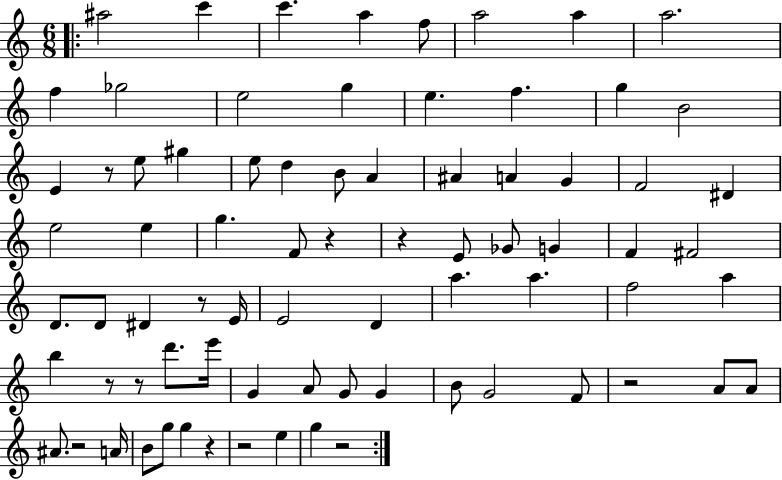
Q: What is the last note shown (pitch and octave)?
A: G5